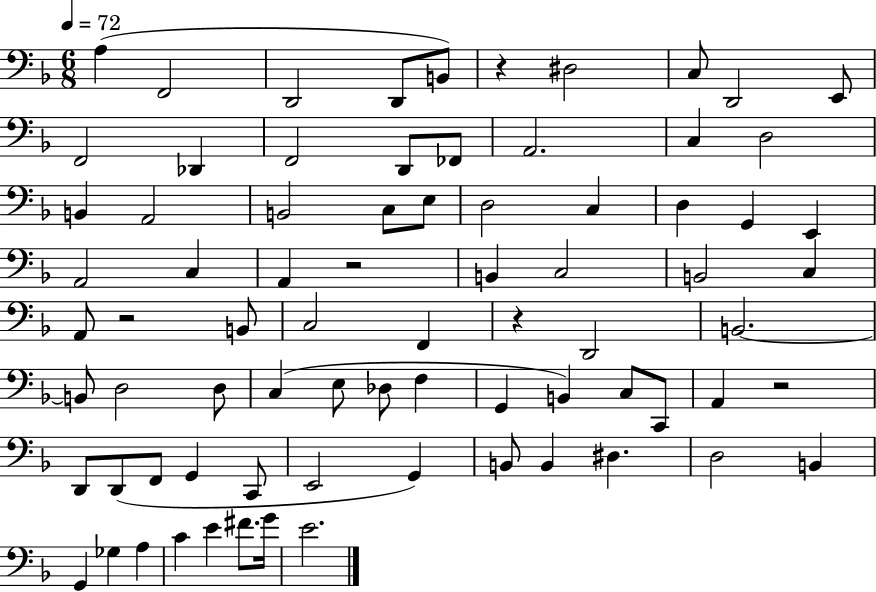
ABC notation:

X:1
T:
M:6/8
L:1/8
Q:1/4=72
K:F clef=bass
(A,2 F,,4 | D,,4 D,, =B,,) | z2 ^D,4 | C, D,,4 E,, |
F,,4 _D,,2 | F,,4 D,, _F,, | A,,6 | C,2 D,4 |
=B,,2 A,,4 | =B,,4 C, E, | D,4 C,2 | D,2 G,,2 E,,2 |
A,,4 C,2 | A,,2 z4 | =B,,2 C,4 | =B,,4 C,2 |
A,, z4 =B,, | C,4 F,,2 | z2 D,,4 | =B,,6- |
=B,, D,4 D, | (C,2 E, _D, F,2 | G,,2 =B,,2) C, C,, | A,,2 z4 |
D,, (D,, F,, G,,2 C,, | E,,4 G,,2) | =B,, =B,,2 ^D,3 | D,4 =B,,2 |
G,,2 _G,2 A,2 | C2 E2 ^F3/2 G/2 | E6 |]